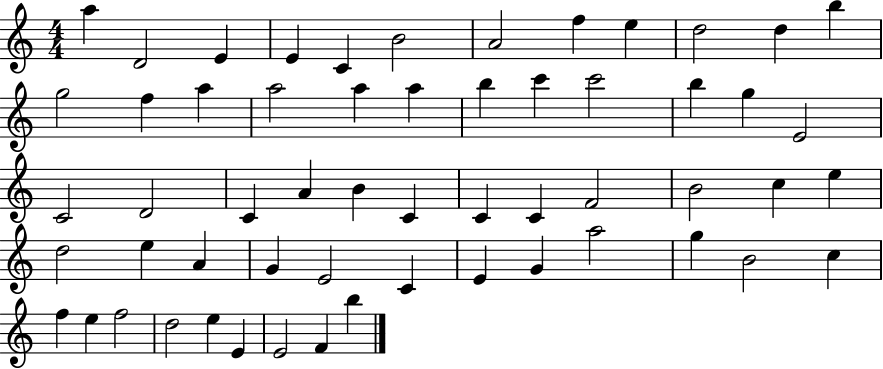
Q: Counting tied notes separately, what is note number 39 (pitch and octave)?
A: A4